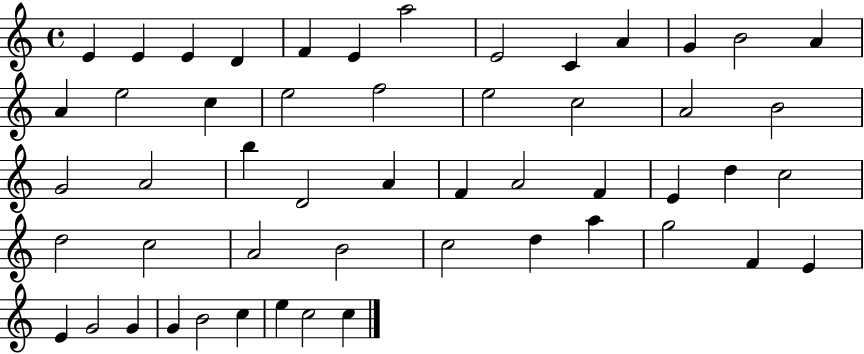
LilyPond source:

{
  \clef treble
  \time 4/4
  \defaultTimeSignature
  \key c \major
  e'4 e'4 e'4 d'4 | f'4 e'4 a''2 | e'2 c'4 a'4 | g'4 b'2 a'4 | \break a'4 e''2 c''4 | e''2 f''2 | e''2 c''2 | a'2 b'2 | \break g'2 a'2 | b''4 d'2 a'4 | f'4 a'2 f'4 | e'4 d''4 c''2 | \break d''2 c''2 | a'2 b'2 | c''2 d''4 a''4 | g''2 f'4 e'4 | \break e'4 g'2 g'4 | g'4 b'2 c''4 | e''4 c''2 c''4 | \bar "|."
}